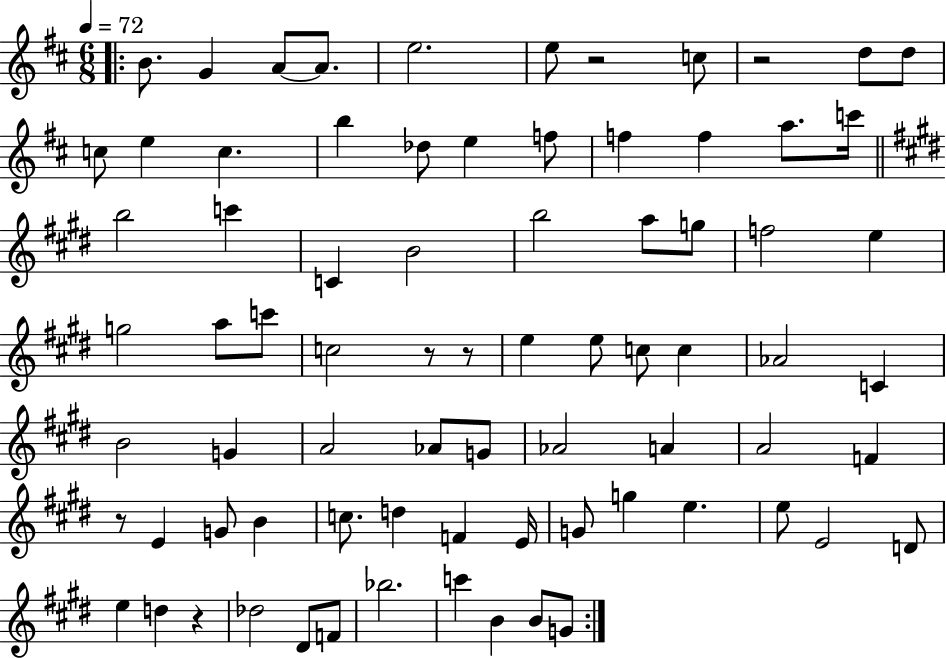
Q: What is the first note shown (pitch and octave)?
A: B4